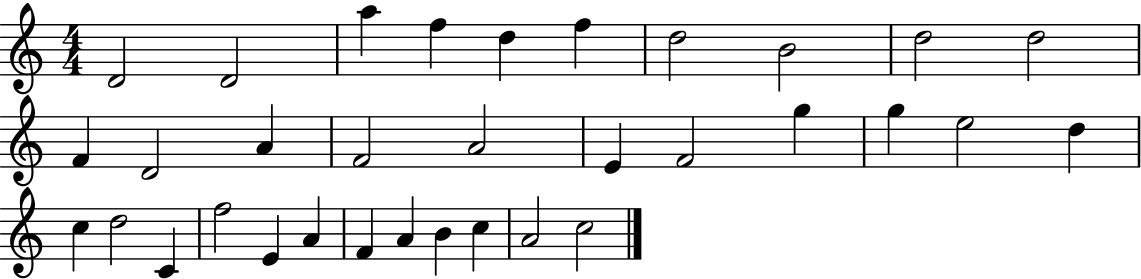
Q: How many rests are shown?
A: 0